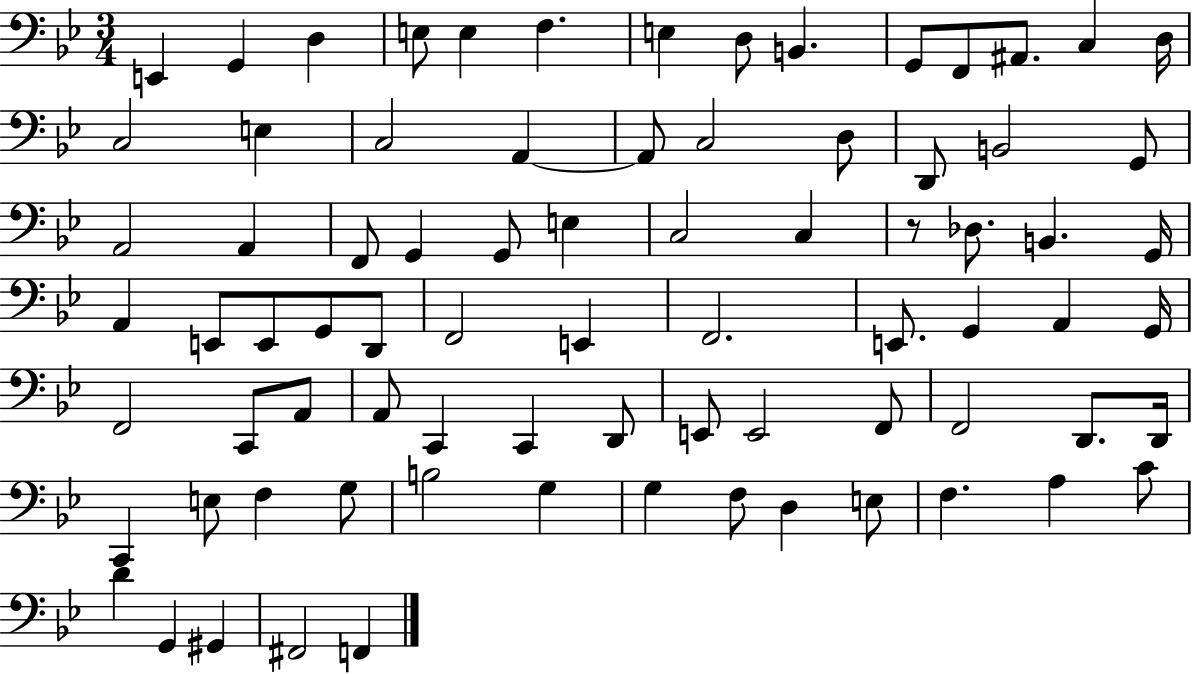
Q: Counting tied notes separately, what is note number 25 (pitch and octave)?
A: A2